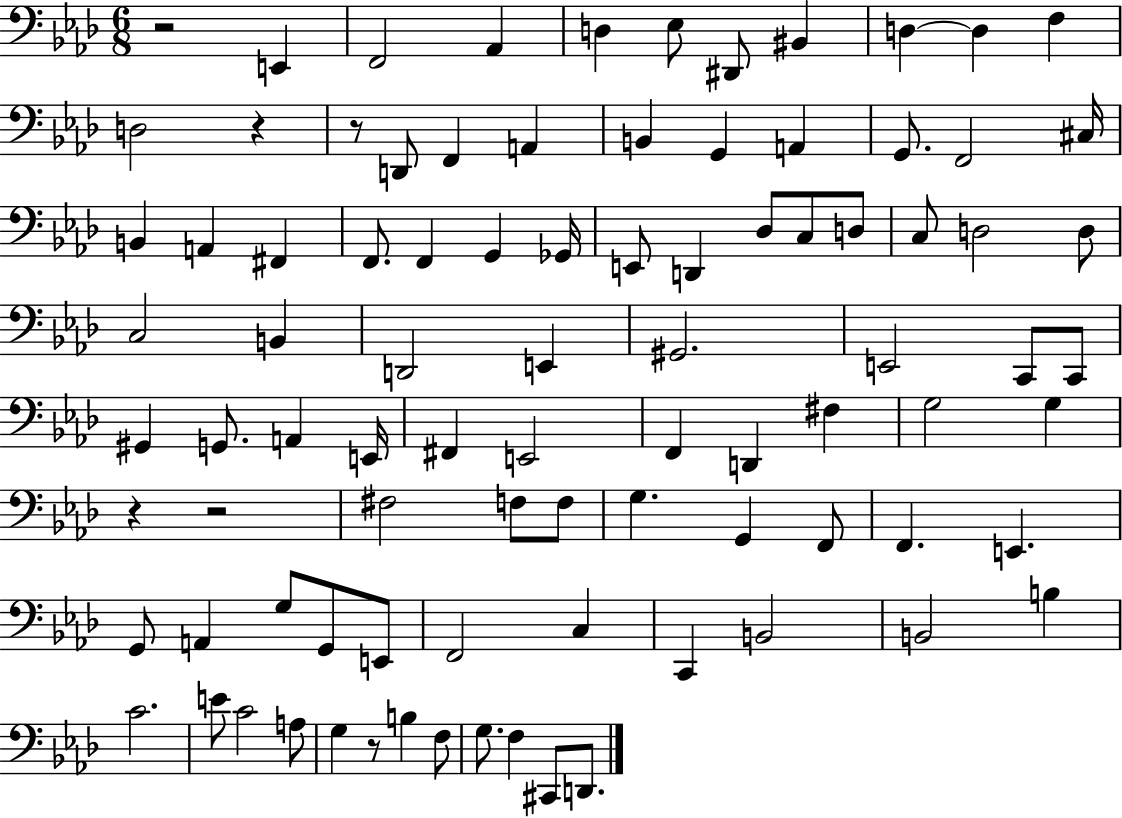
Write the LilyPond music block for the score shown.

{
  \clef bass
  \numericTimeSignature
  \time 6/8
  \key aes \major
  r2 e,4 | f,2 aes,4 | d4 ees8 dis,8 bis,4 | d4~ d4 f4 | \break d2 r4 | r8 d,8 f,4 a,4 | b,4 g,4 a,4 | g,8. f,2 cis16 | \break b,4 a,4 fis,4 | f,8. f,4 g,4 ges,16 | e,8 d,4 des8 c8 d8 | c8 d2 d8 | \break c2 b,4 | d,2 e,4 | gis,2. | e,2 c,8 c,8 | \break gis,4 g,8. a,4 e,16 | fis,4 e,2 | f,4 d,4 fis4 | g2 g4 | \break r4 r2 | fis2 f8 f8 | g4. g,4 f,8 | f,4. e,4. | \break g,8 a,4 g8 g,8 e,8 | f,2 c4 | c,4 b,2 | b,2 b4 | \break c'2. | e'8 c'2 a8 | g4 r8 b4 f8 | g8. f4 cis,8 d,8. | \break \bar "|."
}